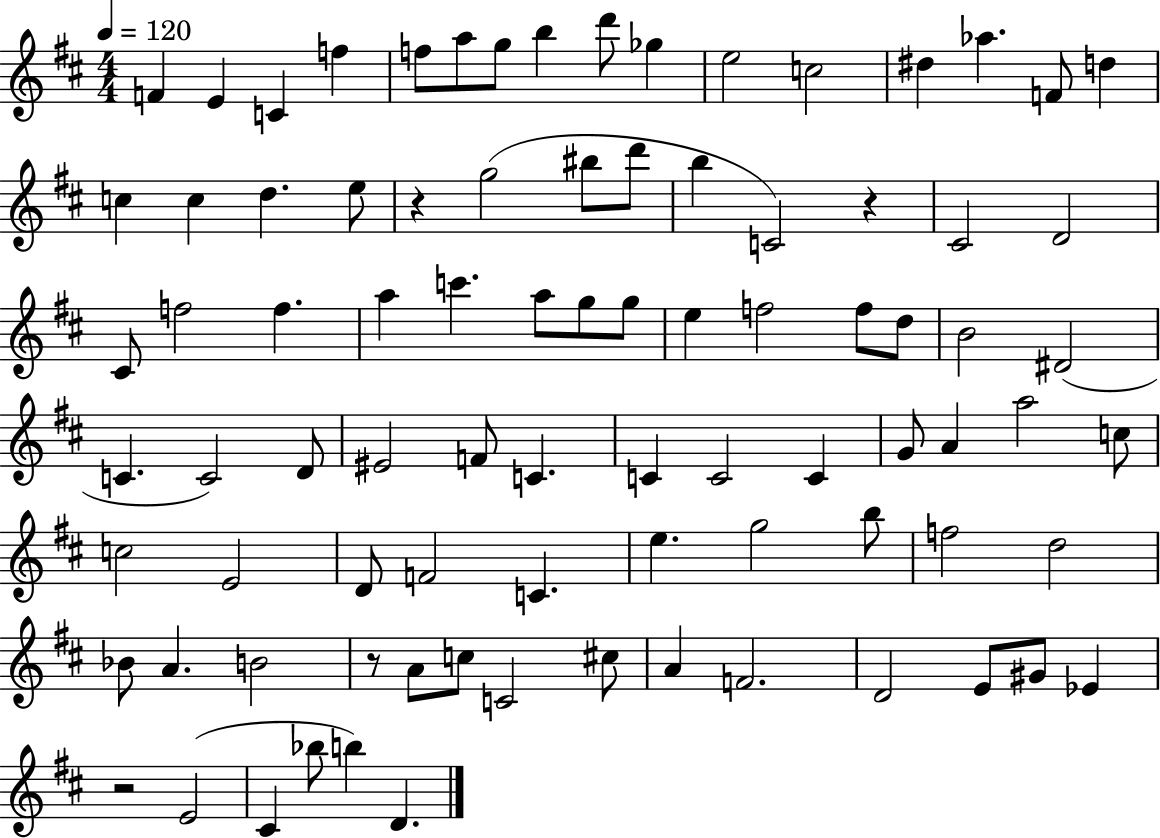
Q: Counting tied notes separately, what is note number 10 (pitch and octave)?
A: Gb5